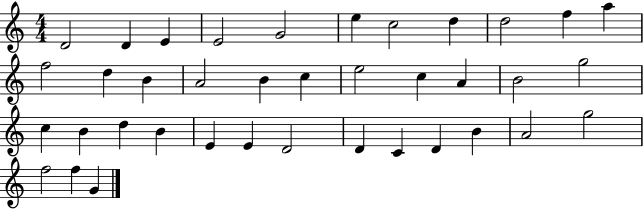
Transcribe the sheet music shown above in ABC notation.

X:1
T:
M:4/4
L:1/8
K:C
D4 D2 E2 | E4 G4 | e2 c4 d2 | d4 f2 a2 |
f4 d2 B2 | A4 B2 c2 | e4 c2 A2 | B4 g4 |
c2 B2 d2 B2 | E2 E2 D4 | D2 C2 D2 B2 | A4 g4 |
f4 f2 G2 |]